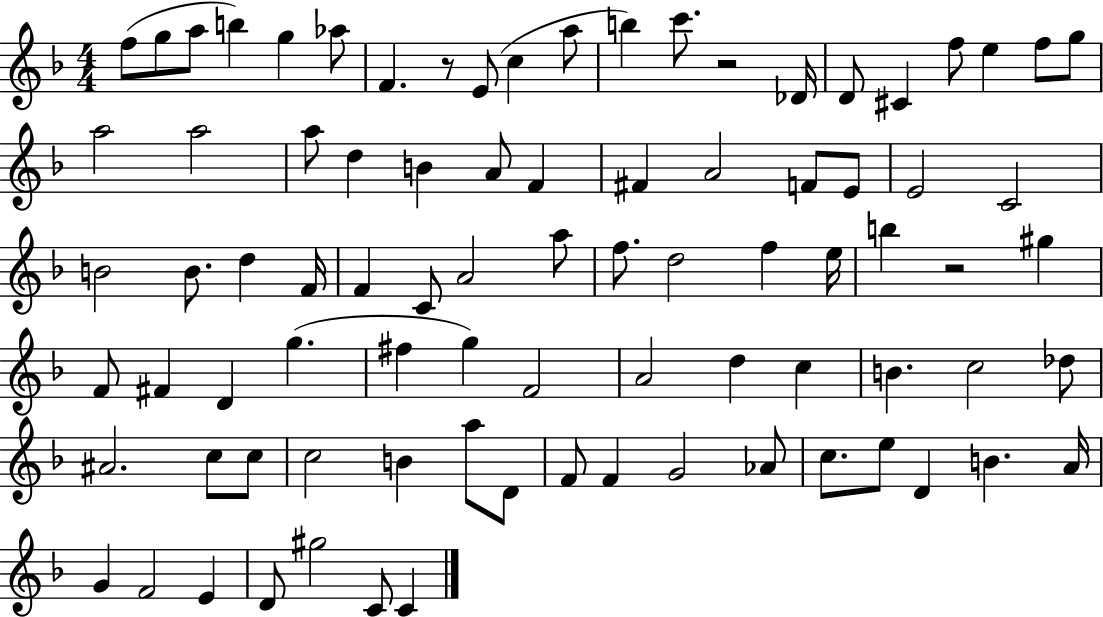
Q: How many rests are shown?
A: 3